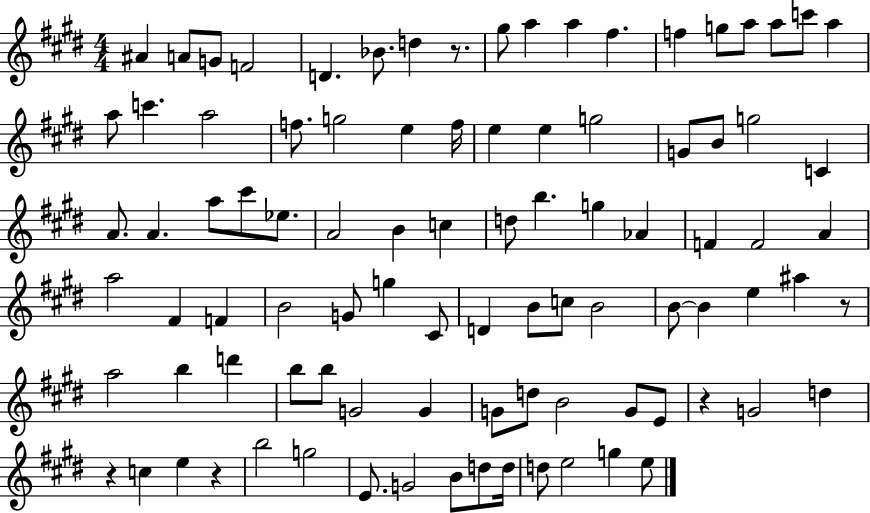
A#4/q A4/e G4/e F4/h D4/q. Bb4/e. D5/q R/e. G#5/e A5/q A5/q F#5/q. F5/q G5/e A5/e A5/e C6/e A5/q A5/e C6/q. A5/h F5/e. G5/h E5/q F5/s E5/q E5/q G5/h G4/e B4/e G5/h C4/q A4/e. A4/q. A5/e C#6/e Eb5/e. A4/h B4/q C5/q D5/e B5/q. G5/q Ab4/q F4/q F4/h A4/q A5/h F#4/q F4/q B4/h G4/e G5/q C#4/e D4/q B4/e C5/e B4/h B4/e B4/q E5/q A#5/q R/e A5/h B5/q D6/q B5/e B5/e G4/h G4/q G4/e D5/e B4/h G4/e E4/e R/q G4/h D5/q R/q C5/q E5/q R/q B5/h G5/h E4/e. G4/h B4/e D5/e D5/s D5/e E5/h G5/q E5/e